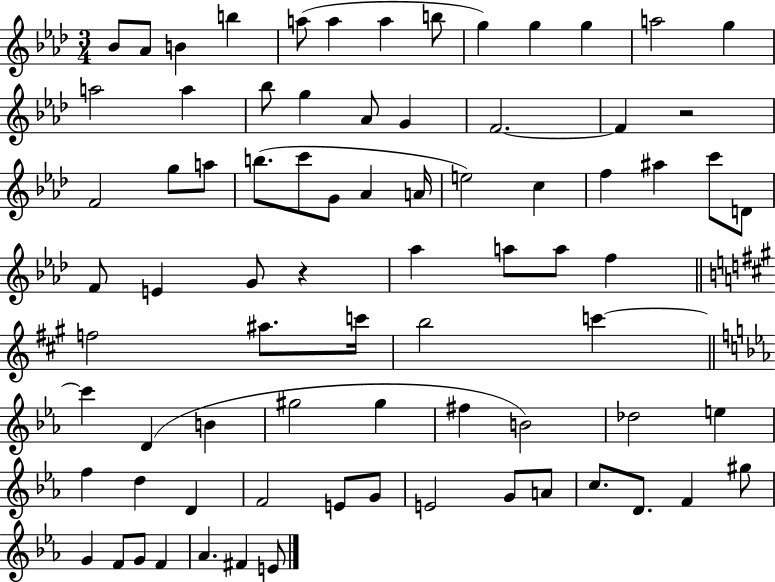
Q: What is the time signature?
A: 3/4